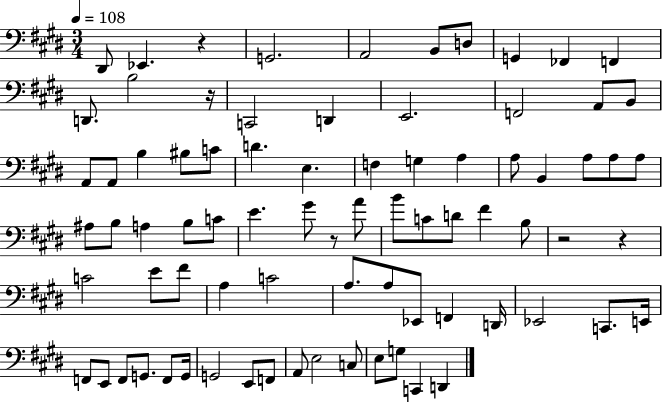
X:1
T:
M:3/4
L:1/8
Q:1/4=108
K:E clef=bass
D,, _E,,3 z2 | =G,,6 | A,,4 B,, =D, | =G,,2 _F,,2 =F,,2 |
=D,,3/2 B,4 z/2 | =C,,4 =D,,2 | E,,6 | =F,,4 A,, B,, |
A,, A,, B,2 ^B, =C | =D3 E,3 | =F,2 =G,2 A,2 | A, B,,2 A, A, A, |
^A, B, =A,2 B, =C | E3 G z A | B =C =D F2 B, | z4 z2 |
=C4 E F | A,2 =C4 | A,3/2 A, _E,, =F,,2 =D,,/2 | _E,,4 =C,,3/2 =E,,/2 |
=F,, E,, =F,, =G,,3/2 =F,, =G,,/2 | =G,,4 E,, =F,, | A,, E,4 =C, | E, =G, =C,,2 =D,,2 |]